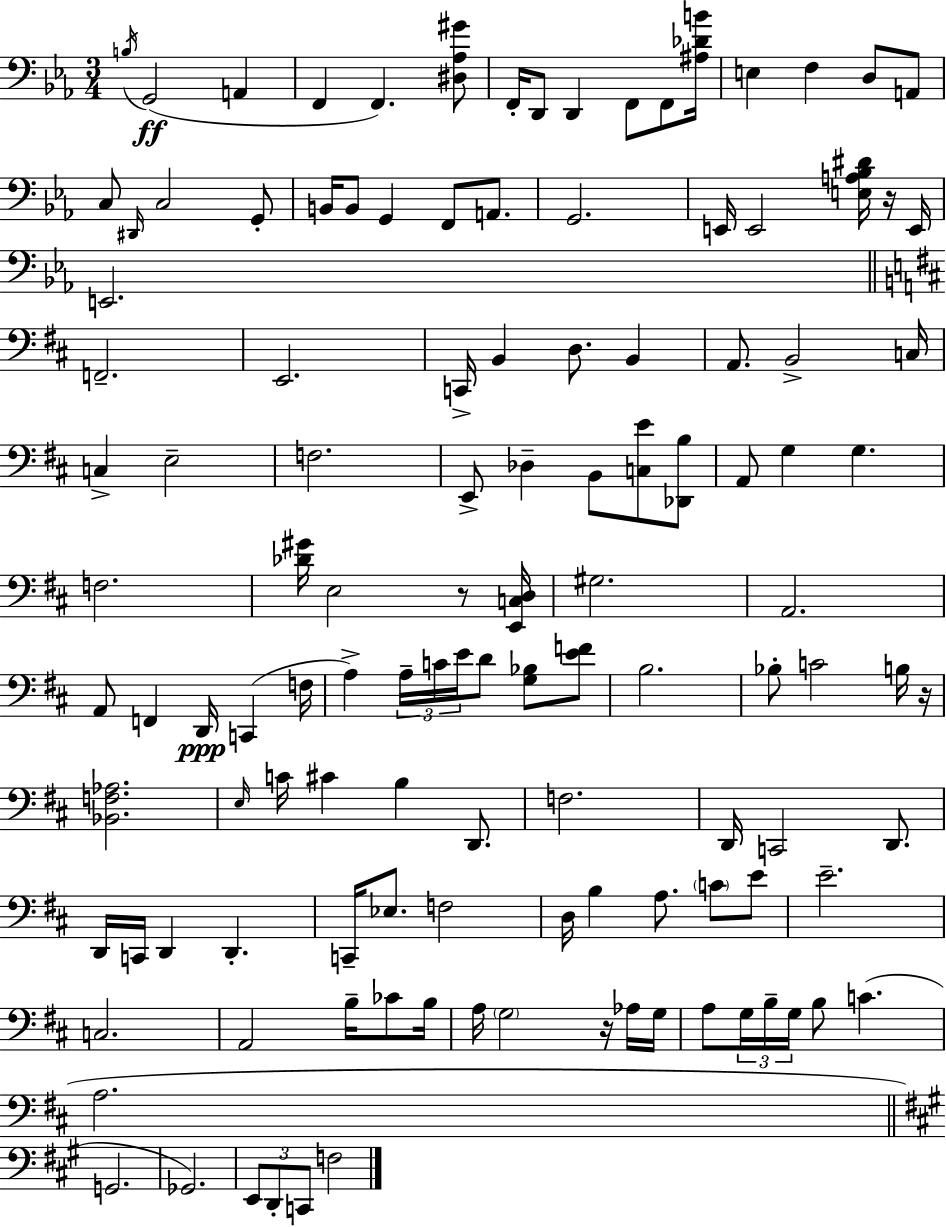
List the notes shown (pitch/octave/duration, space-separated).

{B3/s} G2/h A2/q F2/q F2/q. [D#3,Ab3,G#4]/e F2/s D2/e D2/q F2/e F2/e [A#3,Db4,B4]/s E3/q F3/q D3/e A2/e C3/e {D#2/s} C3/h G2/e B2/s B2/e G2/q F2/e A2/e. G2/h. E2/s E2/h [E3,A3,Bb3,D#4]/s R/s E2/s E2/h. F2/h. E2/h. C2/s B2/q D3/e. B2/q A2/e. B2/h C3/s C3/q E3/h F3/h. E2/e Db3/q B2/e [C3,E4]/e [Db2,B3]/e A2/e G3/q G3/q. F3/h. [Db4,G#4]/s E3/h R/e [E2,C3,D3]/s G#3/h. A2/h. A2/e F2/q D2/s C2/q F3/s A3/q 3(A3/s C4/s E4/s) D4/e [G3,Bb3]/e [E4,F4]/e B3/h. Bb3/e C4/h B3/s R/s [Bb2,F3,Ab3]/h. {E3/s} C4/s C#4/q B3/q D2/e. F3/h. D2/s C2/h D2/e. D2/s C2/s D2/q D2/q. C2/s Eb3/e. F3/h D3/s B3/q A3/e. C4/e E4/e E4/h. C3/h. A2/h B3/s Cb4/e B3/s A3/s G3/h R/s Ab3/s G3/s A3/e 3(G3/s B3/s G3/s) B3/e C4/q. A3/h. G2/h. Gb2/h. 3(E2/e D2/e C2/e) F3/h